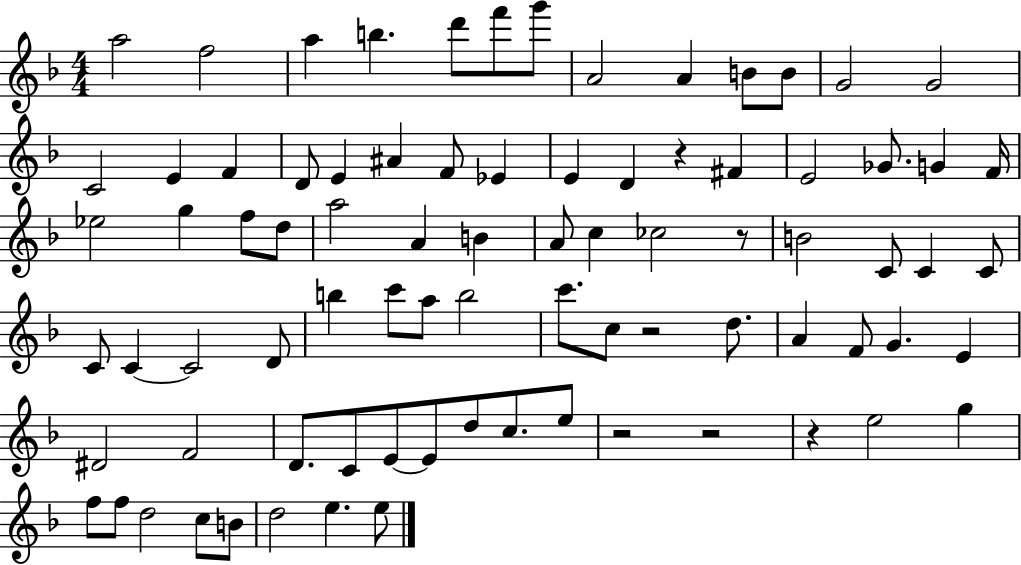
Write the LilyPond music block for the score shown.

{
  \clef treble
  \numericTimeSignature
  \time 4/4
  \key f \major
  a''2 f''2 | a''4 b''4. d'''8 f'''8 g'''8 | a'2 a'4 b'8 b'8 | g'2 g'2 | \break c'2 e'4 f'4 | d'8 e'4 ais'4 f'8 ees'4 | e'4 d'4 r4 fis'4 | e'2 ges'8. g'4 f'16 | \break ees''2 g''4 f''8 d''8 | a''2 a'4 b'4 | a'8 c''4 ces''2 r8 | b'2 c'8 c'4 c'8 | \break c'8 c'4~ c'2 d'8 | b''4 c'''8 a''8 b''2 | c'''8. c''8 r2 d''8. | a'4 f'8 g'4. e'4 | \break dis'2 f'2 | d'8. c'8 e'8~ e'8 d''8 c''8. e''8 | r2 r2 | r4 e''2 g''4 | \break f''8 f''8 d''2 c''8 b'8 | d''2 e''4. e''8 | \bar "|."
}